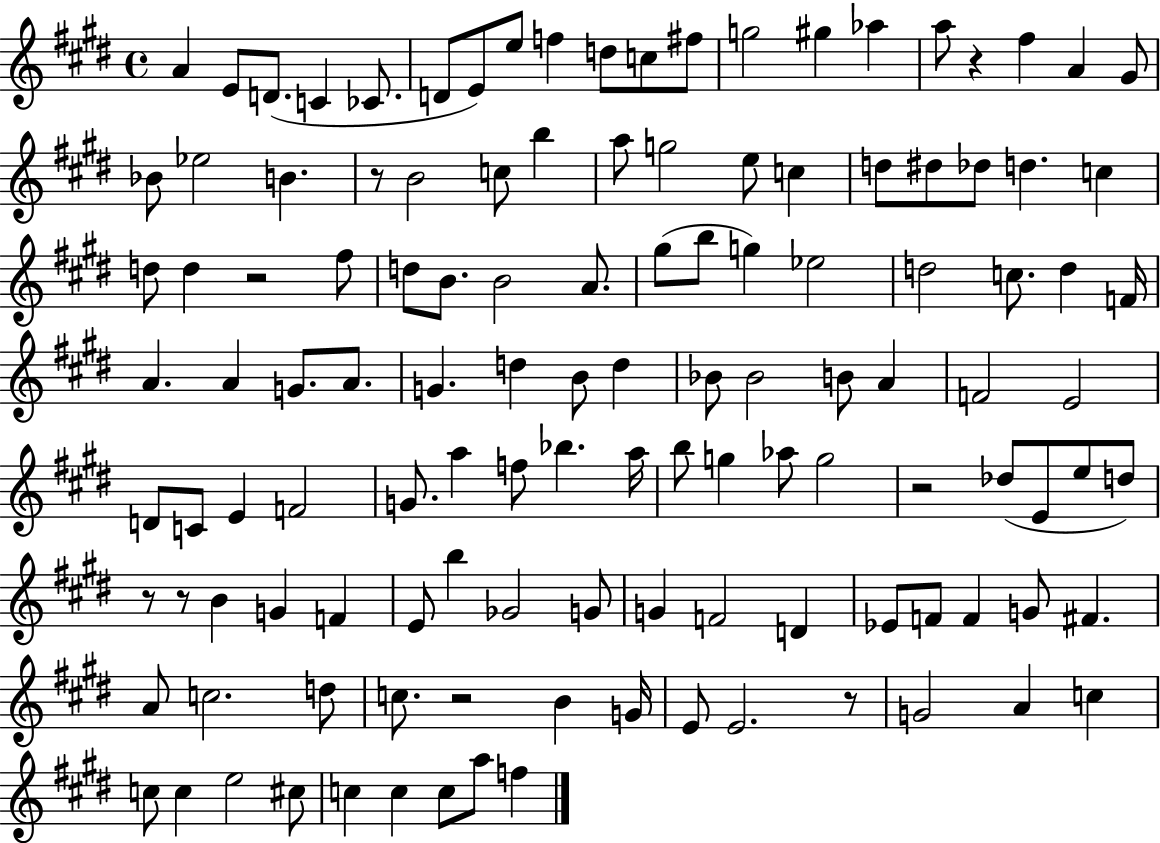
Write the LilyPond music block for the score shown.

{
  \clef treble
  \time 4/4
  \defaultTimeSignature
  \key e \major
  a'4 e'8 d'8.( c'4 ces'8. | d'8 e'8) e''8 f''4 d''8 c''8 fis''8 | g''2 gis''4 aes''4 | a''8 r4 fis''4 a'4 gis'8 | \break bes'8 ees''2 b'4. | r8 b'2 c''8 b''4 | a''8 g''2 e''8 c''4 | d''8 dis''8 des''8 d''4. c''4 | \break d''8 d''4 r2 fis''8 | d''8 b'8. b'2 a'8. | gis''8( b''8 g''4) ees''2 | d''2 c''8. d''4 f'16 | \break a'4. a'4 g'8. a'8. | g'4. d''4 b'8 d''4 | bes'8 bes'2 b'8 a'4 | f'2 e'2 | \break d'8 c'8 e'4 f'2 | g'8. a''4 f''8 bes''4. a''16 | b''8 g''4 aes''8 g''2 | r2 des''8( e'8 e''8 d''8) | \break r8 r8 b'4 g'4 f'4 | e'8 b''4 ges'2 g'8 | g'4 f'2 d'4 | ees'8 f'8 f'4 g'8 fis'4. | \break a'8 c''2. d''8 | c''8. r2 b'4 g'16 | e'8 e'2. r8 | g'2 a'4 c''4 | \break c''8 c''4 e''2 cis''8 | c''4 c''4 c''8 a''8 f''4 | \bar "|."
}